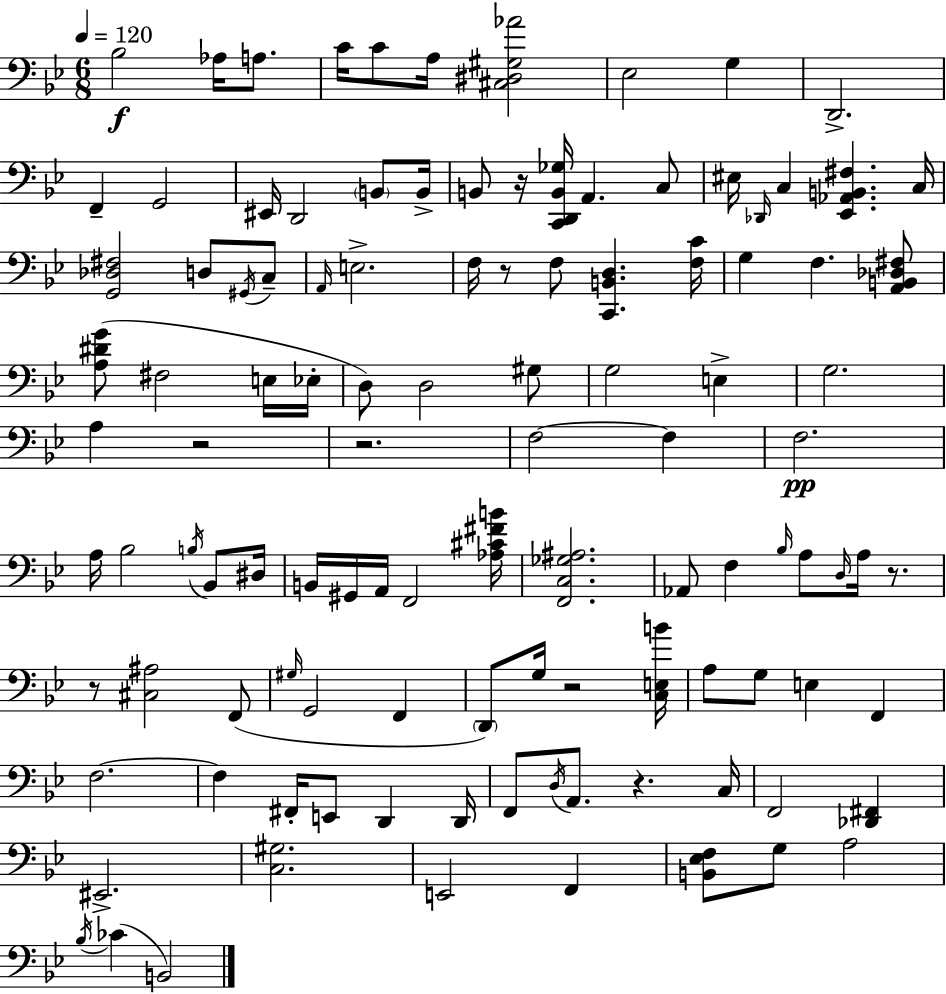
{
  \clef bass
  \numericTimeSignature
  \time 6/8
  \key g \minor
  \tempo 4 = 120
  bes2\f aes16 a8. | c'16 c'8 a16 <cis dis gis aes'>2 | ees2 g4 | d,2.-> | \break f,4-- g,2 | eis,16 d,2 \parenthesize b,8 b,16-> | b,8 r16 <c, d, b, ges>16 a,4. c8 | eis16 \grace { des,16 } c4 <ees, aes, b, fis>4. c16 | \break <g, des fis>2 d8 \acciaccatura { gis,16 } c8-- | \grace { a,16 } e2.-> | f16 r8 f8 <c, b, d>4. <f c'>16 | g4 f4. <a, b, des fis>8 | \break <a dis' g'>8( fis2 e16 ees16-. | d8) d2 gis8 | g2 e4-> | g2. | \break a4 r2 | r2. | f2~ f4 | f2.\pp | \break a16 bes2 \acciaccatura { b16 } bes,8 dis16 | b,16 gis,16 a,16 f,2 <aes cis' fis' b'>16 | <f, c ges ais>2. | aes,8 f4 \grace { bes16 } a8 \grace { d16 } a16 r8. | \break r8 <cis ais>2 f,8( | \grace { gis16 } g,2 f,4 | \parenthesize d,8) g16 r2 <c e b'>16 | a8 g8 e4 f,4 | \break f2.~ | f4 fis,16-. e,8 d,4 d,16 | f,8 \acciaccatura { d16 } a,8. r4. c16 | f,2 <des, fis,>4 | \break eis,2.-> | <c gis>2. | e,2 f,4 | <b, ees f>8 g8 a2 | \break \acciaccatura { bes16 }( ces'4 b,2) | \bar "|."
}